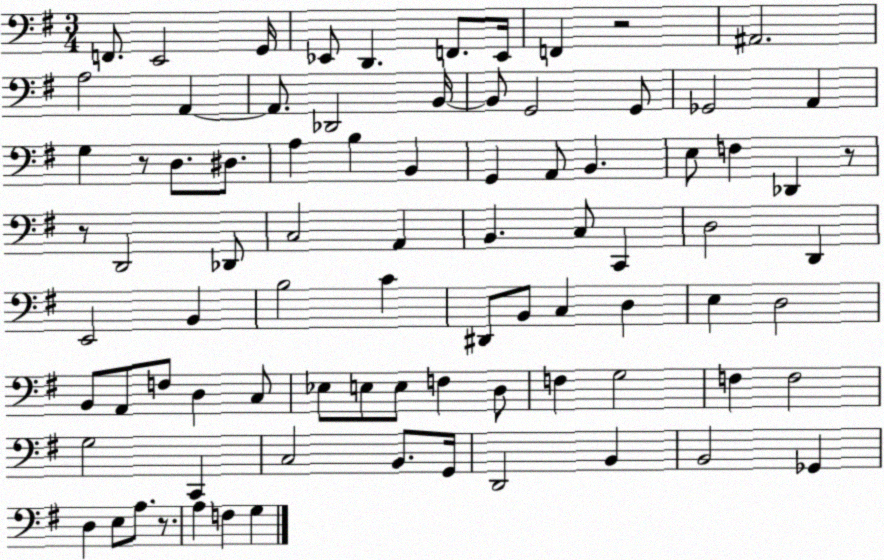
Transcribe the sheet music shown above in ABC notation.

X:1
T:
M:3/4
L:1/8
K:G clef=bass
=F,,3/2 E,,4 G,,/2 | _E,, D,,3 =F,,3/2 _E,,/2 | =F,,2 z4 | ^A,,6 |
A,4 A,,2- | A,,3/2 _D,,4 B,,/2- | B,, G,,4 G,, | _G,,4 A,,2 |
G,2 z D,3/2 ^D,3/2 | A,2 B,2 B,,2 | G,,2 A,, B,,3 | E, =F,2 _D,,2 z |
z D,,4 _D,, | C,4 A,,2 | B,,3 C, C,,2 | D,4 D,,2 |
E,,4 B,,2 | B,4 C2 | ^D,, B,, C,2 =D,2 | E,2 D,4 |
B,, A,, =F, D,2 C, | _E, =E, =E, =F,2 D, | =F,2 G,4 | =F,2 =F,4 |
G,4 C,,2 | C,4 B,,3/2 G,,/2 | D,,4 B,,2 | B,,4 _G,,2 |
D,2 E, A,3/2 z3/2 | A,2 =F,2 G,2 |]